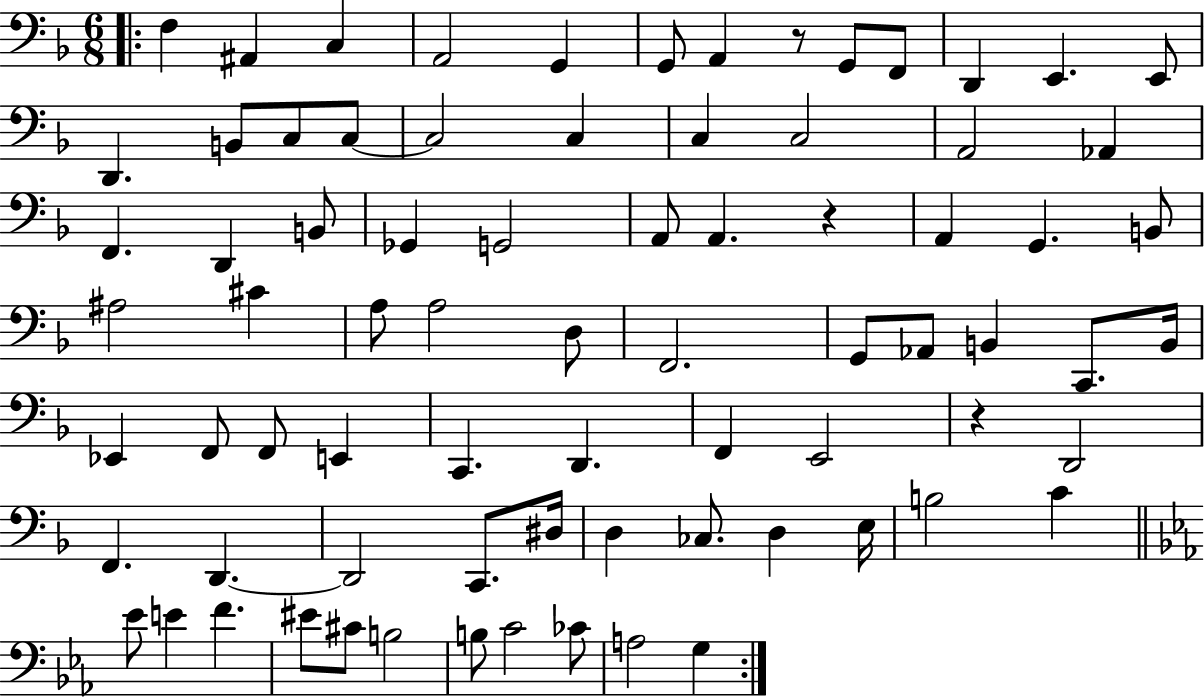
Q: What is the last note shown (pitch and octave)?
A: G3